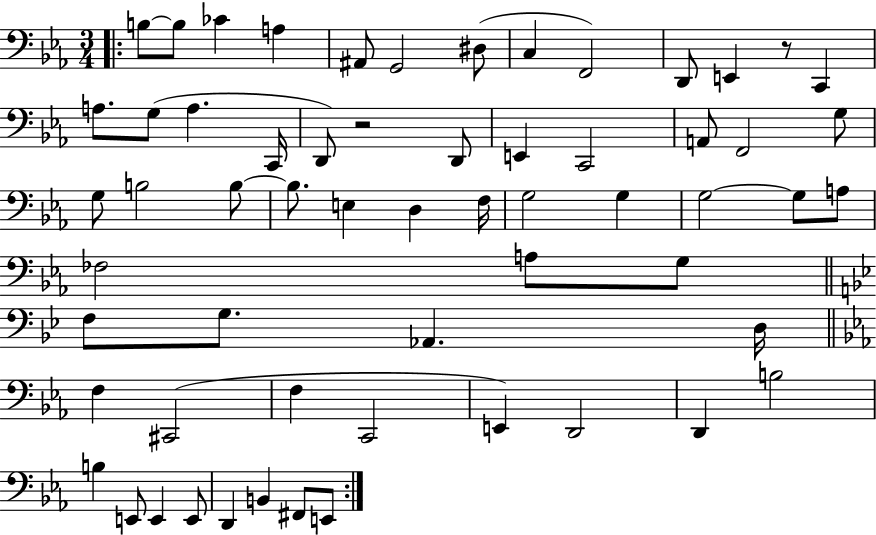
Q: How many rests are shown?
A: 2